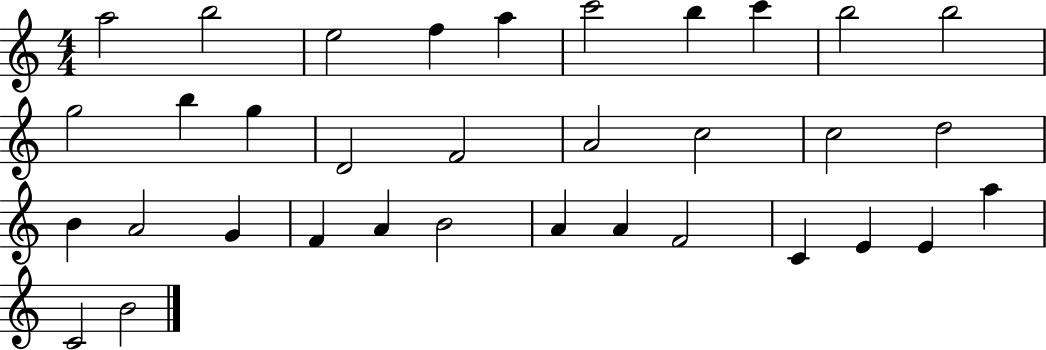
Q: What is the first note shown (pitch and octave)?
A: A5